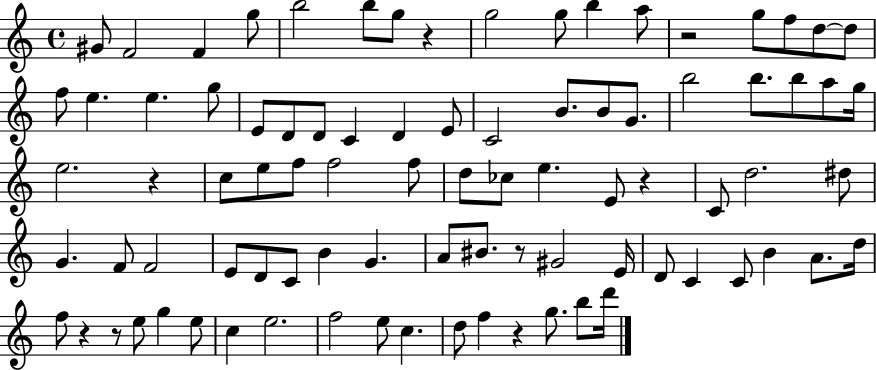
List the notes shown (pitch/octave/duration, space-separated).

G#4/e F4/h F4/q G5/e B5/h B5/e G5/e R/q G5/h G5/e B5/q A5/e R/h G5/e F5/e D5/e D5/e F5/e E5/q. E5/q. G5/e E4/e D4/e D4/e C4/q D4/q E4/e C4/h B4/e. B4/e G4/e. B5/h B5/e. B5/e A5/e G5/s E5/h. R/q C5/e E5/e F5/e F5/h F5/e D5/e Cb5/e E5/q. E4/e R/q C4/e D5/h. D#5/e G4/q. F4/e F4/h E4/e D4/e C4/e B4/q G4/q. A4/e B#4/e. R/e G#4/h E4/s D4/e C4/q C4/e B4/q A4/e. D5/s F5/e R/q R/e E5/e G5/q E5/e C5/q E5/h. F5/h E5/e C5/q. D5/e F5/q R/q G5/e. B5/e D6/s